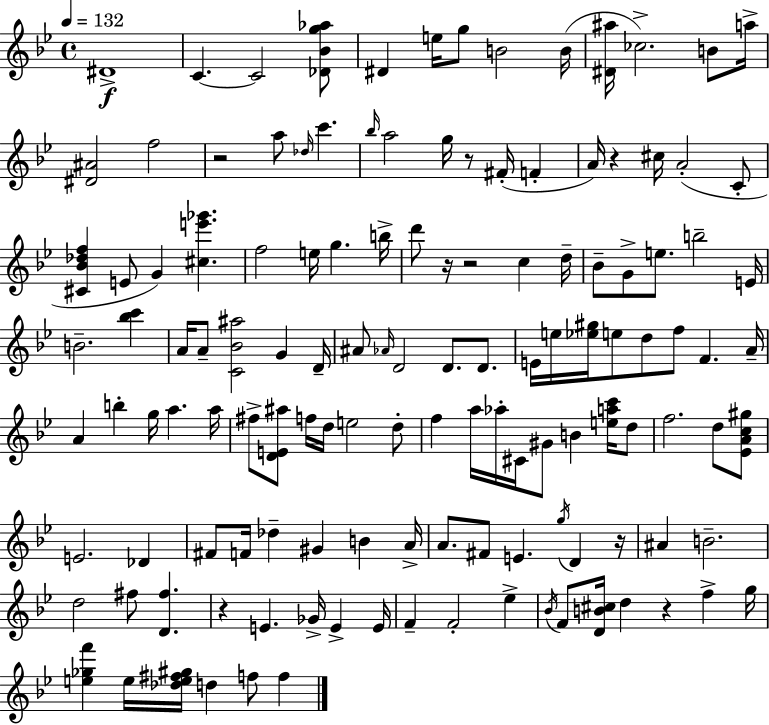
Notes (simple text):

D#4/w C4/q. C4/h [Db4,Bb4,G5,Ab5]/e D#4/q E5/s G5/e B4/h B4/s [D#4,A#5]/s Cb5/h. B4/e A5/s [D#4,A#4]/h F5/h R/h A5/e {Db5/s} C6/q. {Bb5/s} A5/h G5/s R/e F#4/s F4/q A4/s R/q C#5/s A4/h C4/e [C#4,Bb4,Db5,F5]/q E4/e G4/q [C#5,E6,Gb6]/q. F5/h E5/s G5/q. B5/s D6/e R/s R/h C5/q D5/s Bb4/e G4/e E5/e. B5/h E4/s B4/h. [Bb5,C6]/q A4/s A4/e [C4,Bb4,A#5]/h G4/q D4/s A#4/e {Ab4/s} D4/h D4/e. D4/e. E4/s E5/s [Eb5,G#5]/s E5/e D5/e F5/e F4/q. A4/s A4/q B5/q G5/s A5/q. A5/s F#5/e [D4,E4,A#5]/e F5/s D5/s E5/h D5/e F5/q A5/s Ab5/s C#4/s G#4/e B4/q [E5,A5,C6]/s D5/e F5/h. D5/e [Eb4,A4,C5,G#5]/e E4/h. Db4/q F#4/e F4/s Db5/q G#4/q B4/q A4/s A4/e. F#4/e E4/q. {G5/s} D4/q R/s A#4/q B4/h. D5/h F#5/e [D4,F#5]/q. R/q E4/q. Gb4/s E4/q E4/s F4/q F4/h Eb5/q {Bb4/s} F4/e [D4,B4,C#5]/s D5/q R/q F5/q G5/s [E5,Gb5,F6]/q E5/s [Db5,E5,F#5,G#5]/s D5/q F5/e F5/q